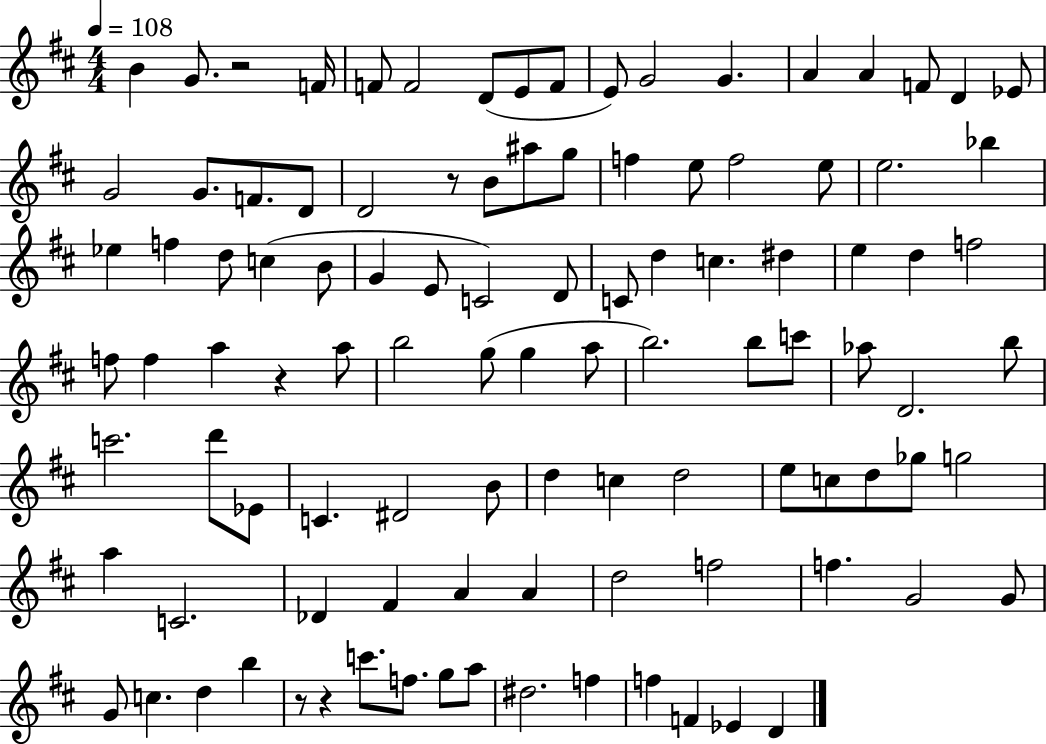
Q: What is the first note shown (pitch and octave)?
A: B4